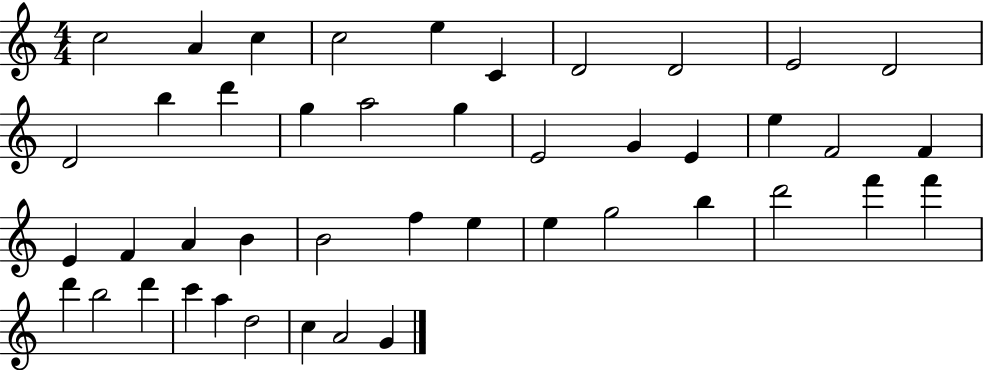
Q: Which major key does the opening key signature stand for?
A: C major